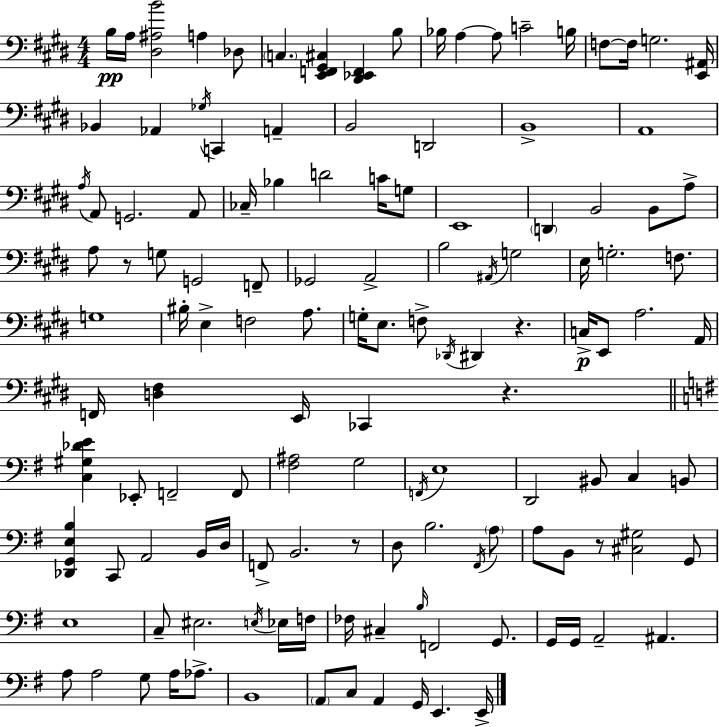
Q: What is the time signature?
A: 4/4